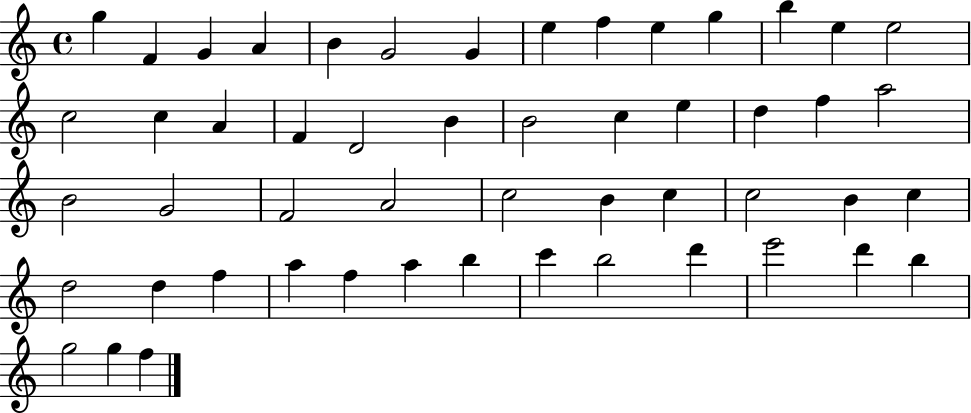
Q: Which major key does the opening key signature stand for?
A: C major